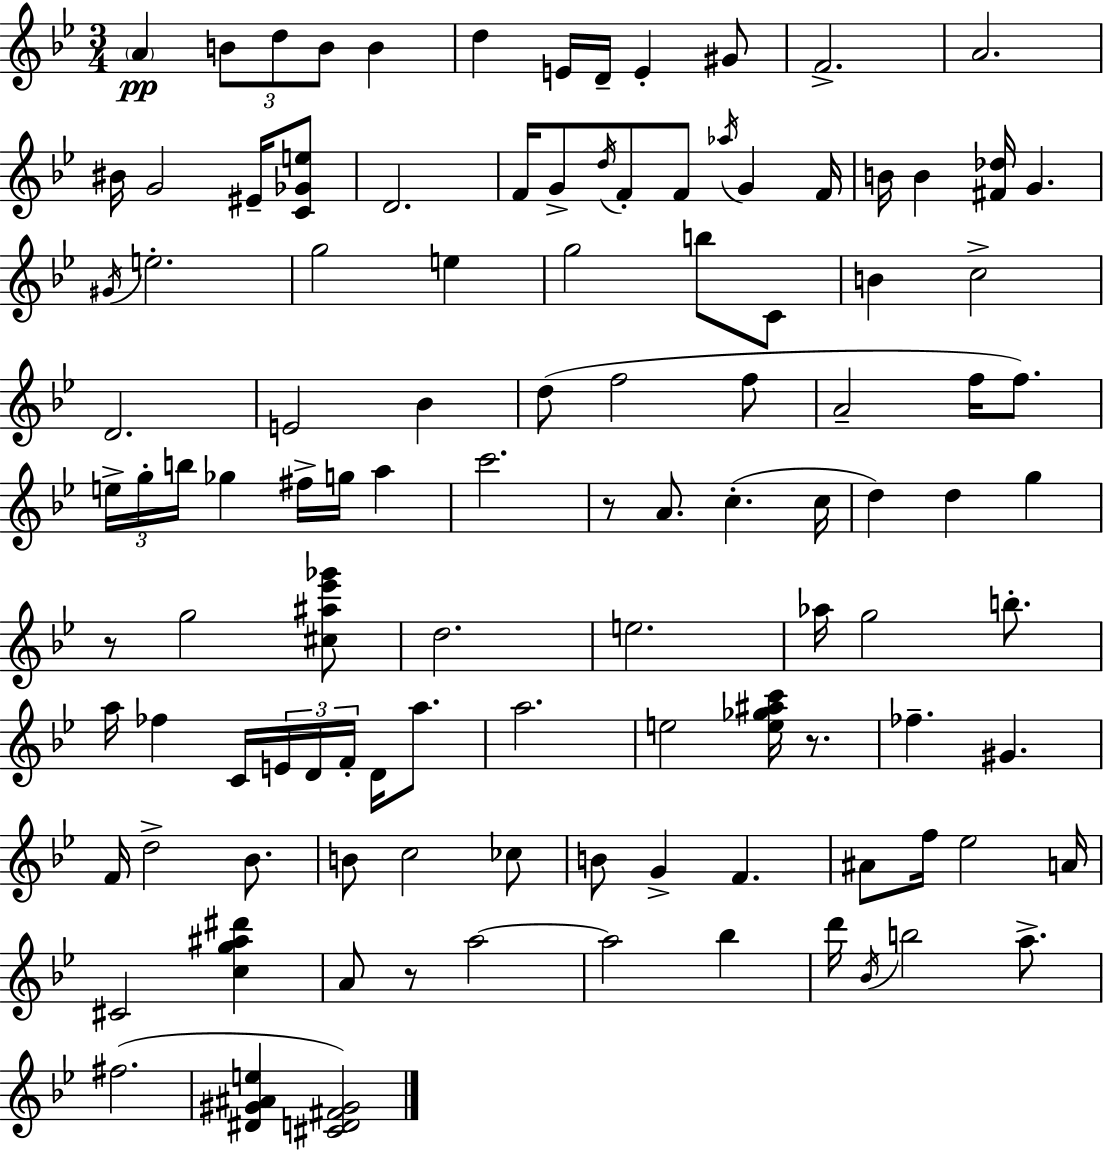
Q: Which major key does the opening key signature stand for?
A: Bb major